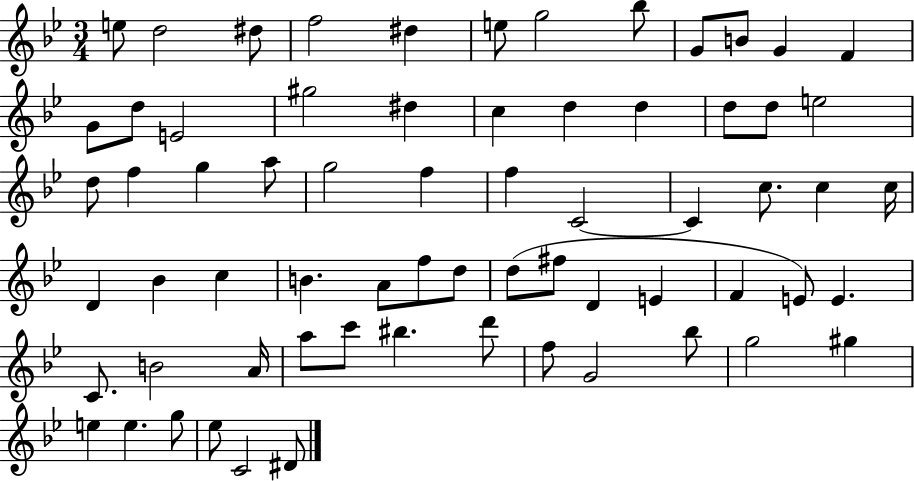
X:1
T:
M:3/4
L:1/8
K:Bb
=e d4 ^d | f4 ^d2 | =e g4 b | G =B G2 F2 |
G d =E4 | ^g4 ^d2 | c2 d2 d2 | d d =e4 |
d f2 g2 a | g4 f2 | f2 C4- | C2 c3/2 c2 c/2 |
D2 B2 c2 | =B3 A f d | (d ^f D2 =E2 | F2 =E) =E3 |
C3/2 =B4 A/2 | a c' ^b3 d' | f G4 b | g4 ^g2 |
=e2 =e3 g | e C4 ^D |]